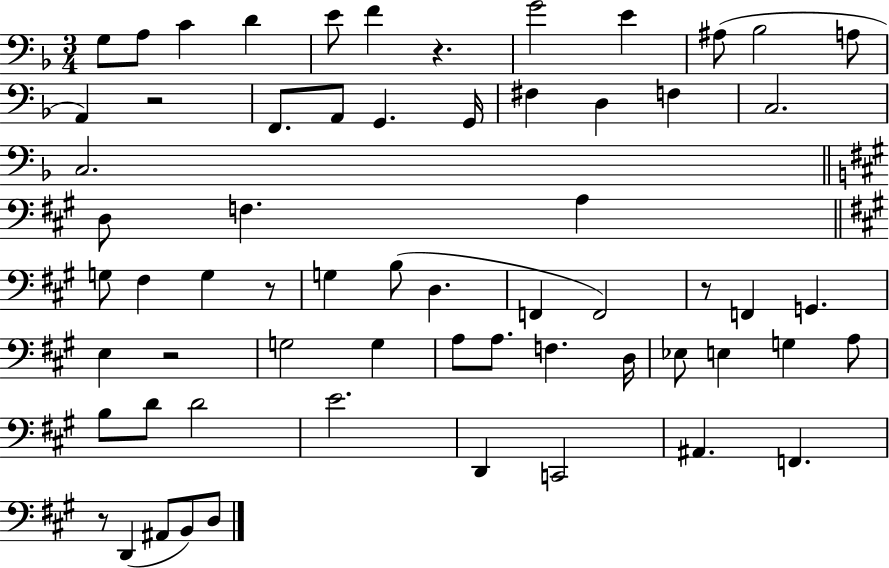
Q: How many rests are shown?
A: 6